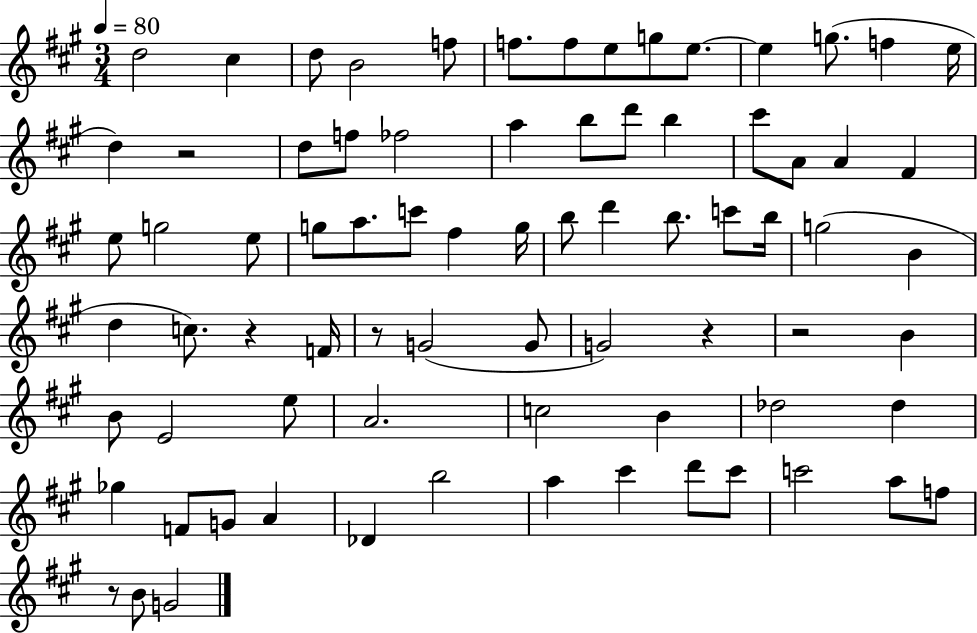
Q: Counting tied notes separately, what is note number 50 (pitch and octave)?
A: E4